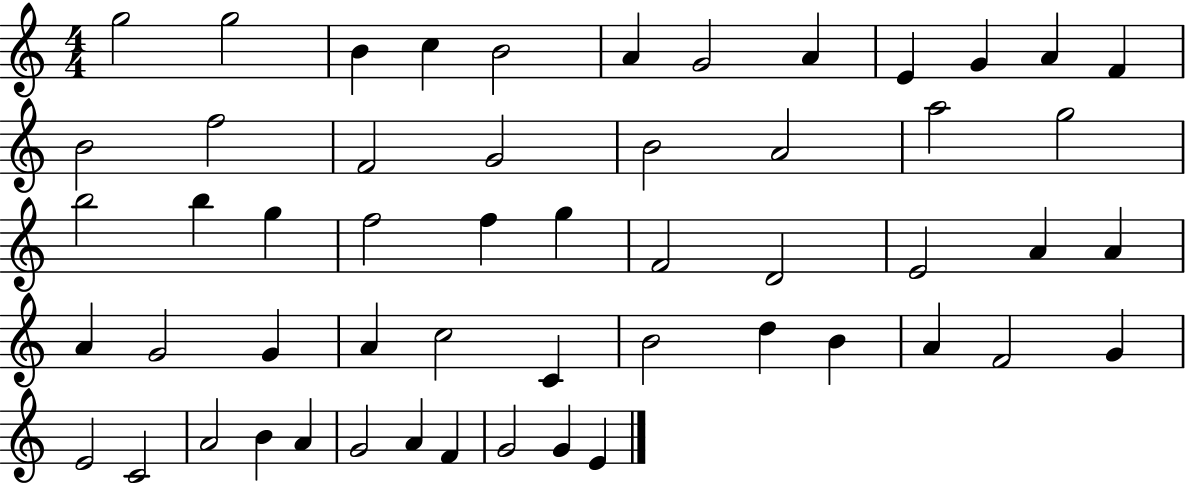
G5/h G5/h B4/q C5/q B4/h A4/q G4/h A4/q E4/q G4/q A4/q F4/q B4/h F5/h F4/h G4/h B4/h A4/h A5/h G5/h B5/h B5/q G5/q F5/h F5/q G5/q F4/h D4/h E4/h A4/q A4/q A4/q G4/h G4/q A4/q C5/h C4/q B4/h D5/q B4/q A4/q F4/h G4/q E4/h C4/h A4/h B4/q A4/q G4/h A4/q F4/q G4/h G4/q E4/q